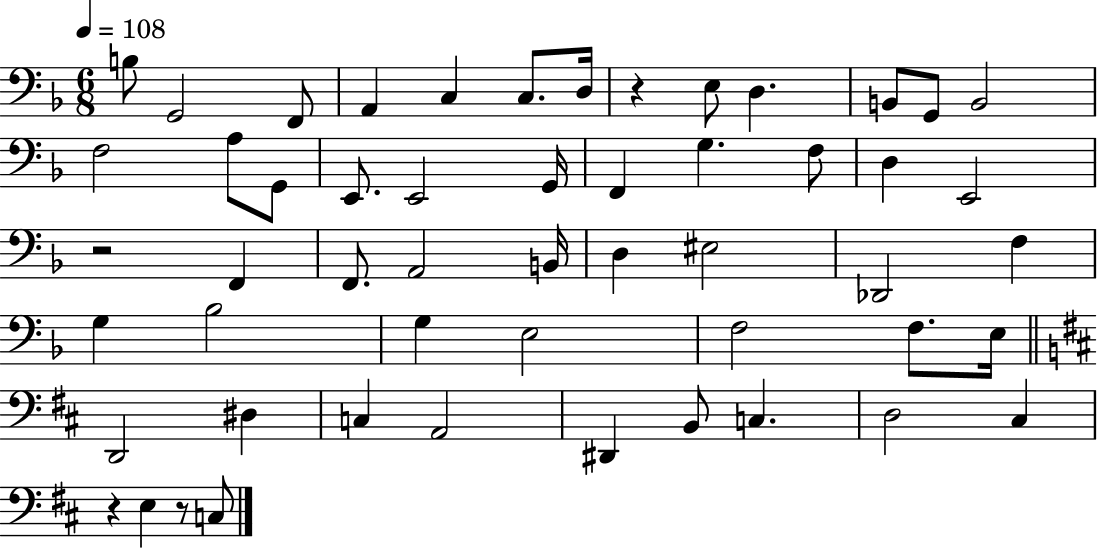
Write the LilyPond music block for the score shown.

{
  \clef bass
  \numericTimeSignature
  \time 6/8
  \key f \major
  \tempo 4 = 108
  b8 g,2 f,8 | a,4 c4 c8. d16 | r4 e8 d4. | b,8 g,8 b,2 | \break f2 a8 g,8 | e,8. e,2 g,16 | f,4 g4. f8 | d4 e,2 | \break r2 f,4 | f,8. a,2 b,16 | d4 eis2 | des,2 f4 | \break g4 bes2 | g4 e2 | f2 f8. e16 | \bar "||" \break \key d \major d,2 dis4 | c4 a,2 | dis,4 b,8 c4. | d2 cis4 | \break r4 e4 r8 c8 | \bar "|."
}